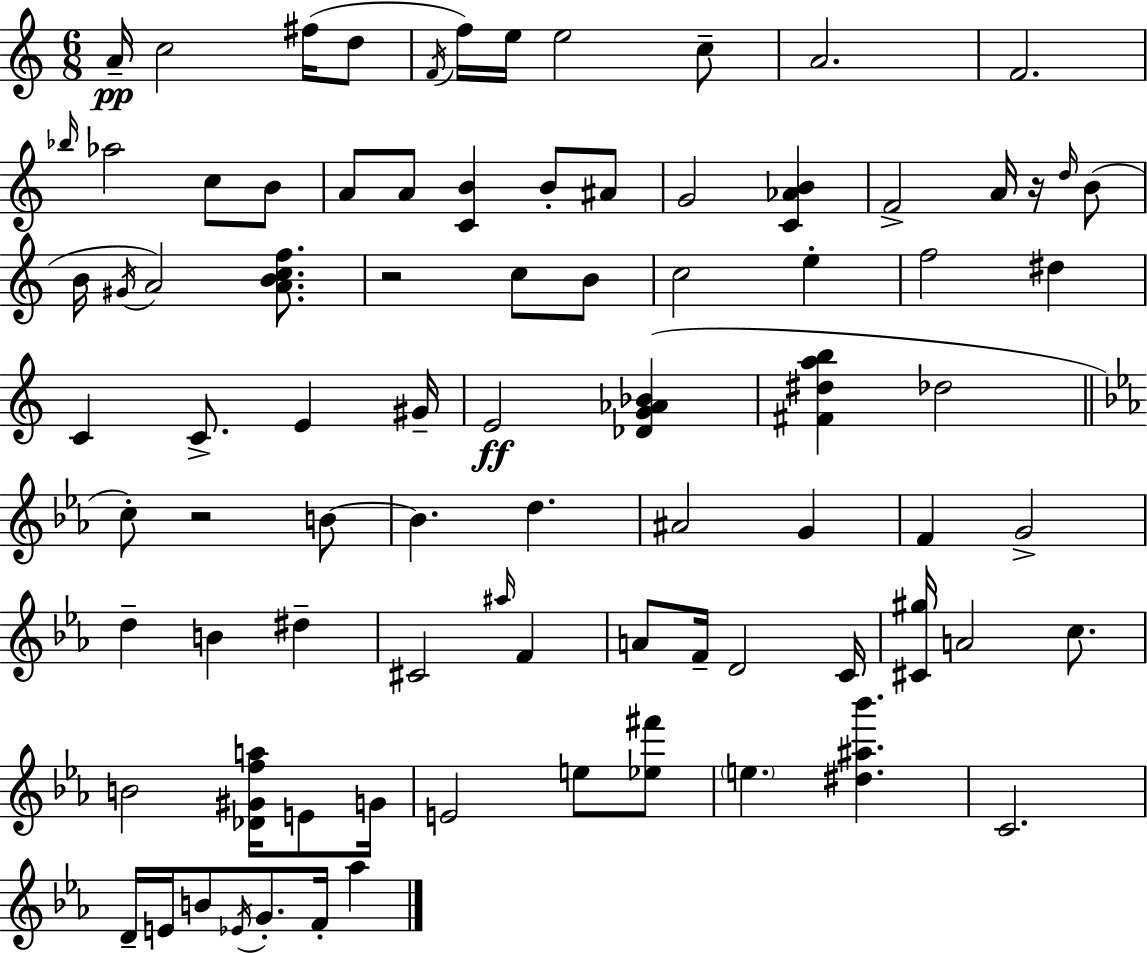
A4/s C5/h F#5/s D5/e {F4/s} F5/s E5/s E5/h C5/e A4/h. F4/h. {Bb5/s} Ab5/h C5/e B4/e A4/e A4/e [C4,B4]/q B4/e A#4/e G4/h [C4,Ab4,B4]/q F4/h A4/s R/s {D5/s} B4/e B4/s {G#4/s} A4/h [A4,B4,C5,F5]/e. R/h C5/e B4/e C5/h E5/q F5/h D#5/q C4/q C4/e. E4/q G#4/s E4/h [Db4,G4,Ab4,Bb4]/q [F#4,D#5,A5,B5]/q Db5/h C5/e R/h B4/e B4/q. D5/q. A#4/h G4/q F4/q G4/h D5/q B4/q D#5/q C#4/h {A#5/s} F4/q A4/e F4/s D4/h C4/s [C#4,G#5]/s A4/h C5/e. B4/h [Db4,G#4,F5,A5]/s E4/e G4/s E4/h E5/e [Eb5,F#6]/e E5/q. [D#5,A#5,Bb6]/q. C4/h. D4/s E4/s B4/e {Eb4/s} G4/e. F4/s Ab5/q